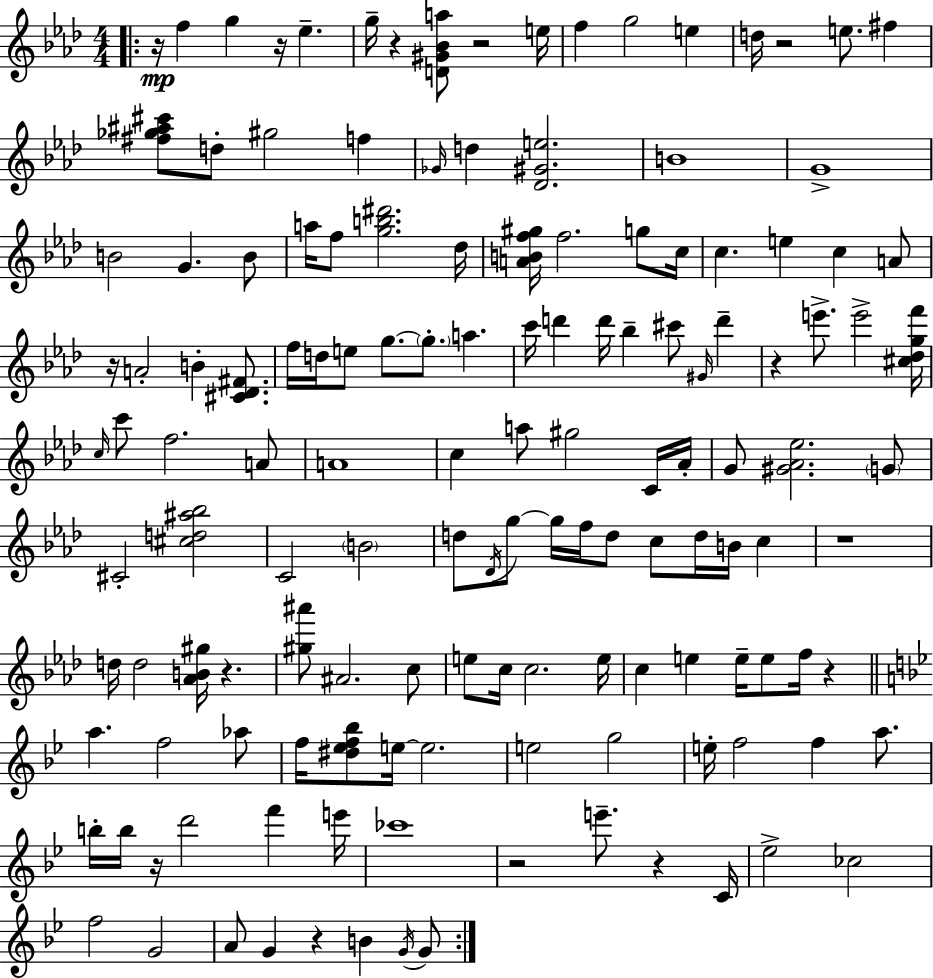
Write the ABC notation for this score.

X:1
T:
M:4/4
L:1/8
K:Ab
|: !mp!z/2 f2 g2 z/2 !tenuto!e3 | !tenuto!g/2 z2 [=D^GB=a] z4 =e/2 | f2 g4 =e2 | =d/2 z4 =e3/2 ^f2 |
[^f_g^a^c'] .=d ^g4 =f2 | {_G/2} =d2 [_D^G=e]6 | =B8 | !accent!G8 |
=B4 G3 =B | =a/2 f [g=b^d']6 _d/2 | [=A=Bf^g]/2 f6 =g c/2 | c3 =e2 c2 =A |
z/2 .=A4 .=B2 [^CD^F]3/2 | f/2 =d/2 =e g3/2- .g3/2 =a3 | c'/2 =d'2 =d'/2 !tenuto!b2 ^c' {^G/2} !tenuto!=d'2 | z2 !accent!=e'3/2 !accent!=e'4 [^cdgf']/2 |
{c/2} c' f6 =A | =A8 | c2 =a ^g4 C/2 ._A/2 | G [^GAe]6 =G |
.^C4 [^c=d^ab]4 | C4 =B4 | =d {/_D/2} g- g/2 f/2 =d c =d/2 =B/2 c2 | z8 |
=d/2 =d4 [A=B^g]/2 z3 | [^g^a'] ^A6 c | =e c/2 c6 =e/2 | c2 =e2 !tenuto!=e/2 =e f/2 z2 ||
K:Gm
a3 f4 _a | f/2 [^defb] =e/2- =e6 | =e4 g4 | .=e/2 f4 f2 a3/2 |
.=b/2 =b/2 z/2 d'4 f'2 =e'/2 | _c'8 | z4 !tenuto!=e'3/2 z2 C/2 | !accent!e4 _c4 |
f4 G4 | A G2 z2 =B2 {/G/2} G :|